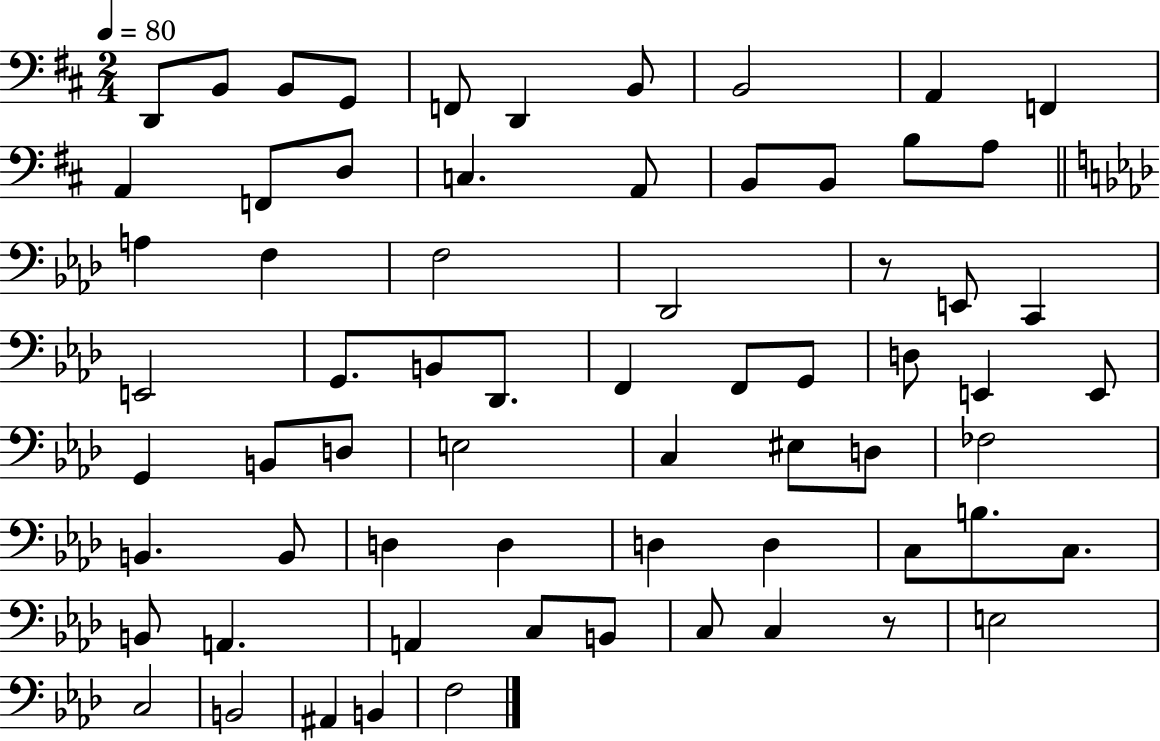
{
  \clef bass
  \numericTimeSignature
  \time 2/4
  \key d \major
  \tempo 4 = 80
  d,8 b,8 b,8 g,8 | f,8 d,4 b,8 | b,2 | a,4 f,4 | \break a,4 f,8 d8 | c4. a,8 | b,8 b,8 b8 a8 | \bar "||" \break \key f \minor a4 f4 | f2 | des,2 | r8 e,8 c,4 | \break e,2 | g,8. b,8 des,8. | f,4 f,8 g,8 | d8 e,4 e,8 | \break g,4 b,8 d8 | e2 | c4 eis8 d8 | fes2 | \break b,4. b,8 | d4 d4 | d4 d4 | c8 b8. c8. | \break b,8 a,4. | a,4 c8 b,8 | c8 c4 r8 | e2 | \break c2 | b,2 | ais,4 b,4 | f2 | \break \bar "|."
}